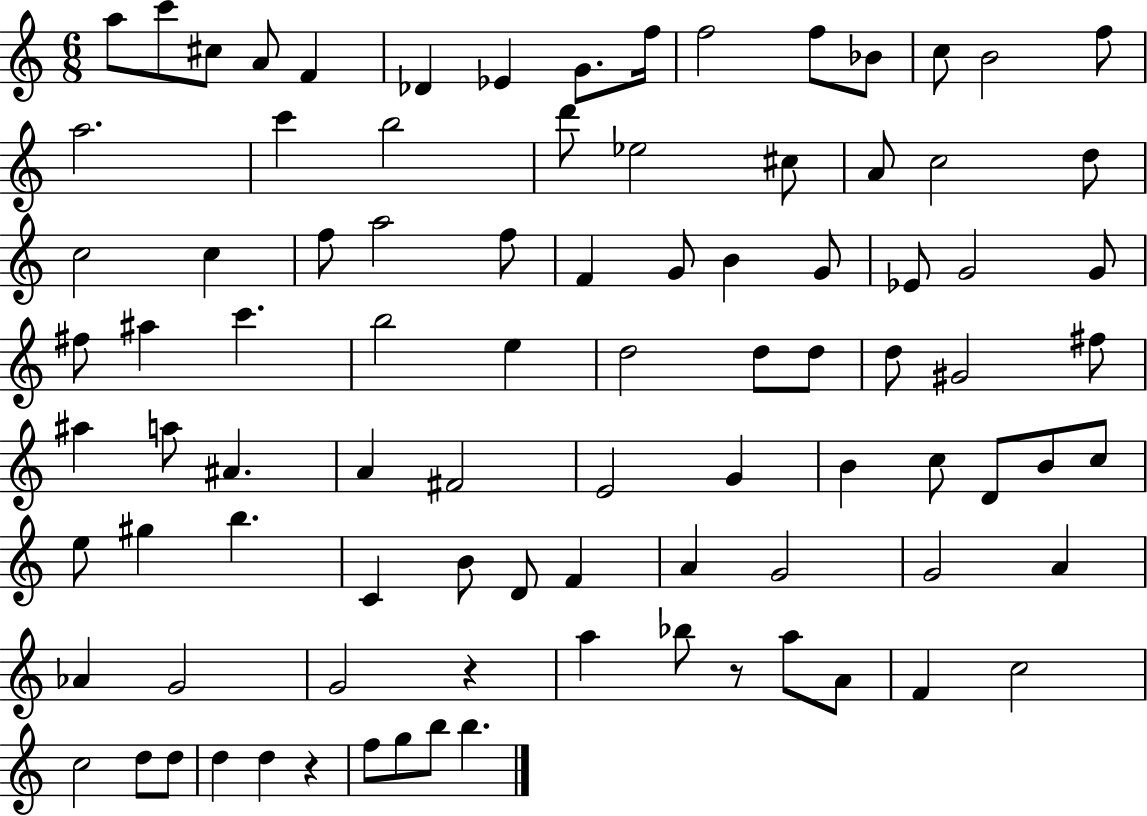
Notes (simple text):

A5/e C6/e C#5/e A4/e F4/q Db4/q Eb4/q G4/e. F5/s F5/h F5/e Bb4/e C5/e B4/h F5/e A5/h. C6/q B5/h D6/e Eb5/h C#5/e A4/e C5/h D5/e C5/h C5/q F5/e A5/h F5/e F4/q G4/e B4/q G4/e Eb4/e G4/h G4/e F#5/e A#5/q C6/q. B5/h E5/q D5/h D5/e D5/e D5/e G#4/h F#5/e A#5/q A5/e A#4/q. A4/q F#4/h E4/h G4/q B4/q C5/e D4/e B4/e C5/e E5/e G#5/q B5/q. C4/q B4/e D4/e F4/q A4/q G4/h G4/h A4/q Ab4/q G4/h G4/h R/q A5/q Bb5/e R/e A5/e A4/e F4/q C5/h C5/h D5/e D5/e D5/q D5/q R/q F5/e G5/e B5/e B5/q.